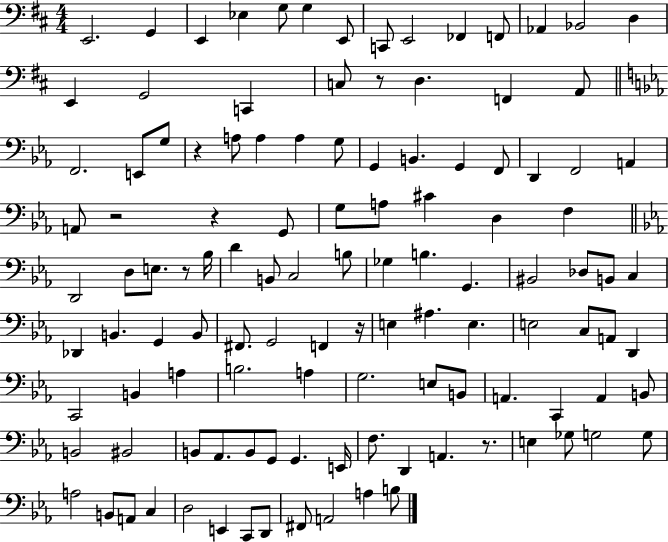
X:1
T:
M:4/4
L:1/8
K:D clef=bass
E,,6 G,,2 | E,,2 _E,2 G, G,2 =E,, | =C,, E,,4 _F,,2 =F,, | _A,,2 _B,,4 D,2 |
E,,2 G,,4 =C,,2 | =C, z D,3 =F,,2 A,, ||
K:Cm clef=bass
F,,6 =E,, G, | z2 =A, =A,2 =A,2 G, | G,,2 =B,,3 G,,2 F,, | D,,2 F,,4 =A,,2 |
=A,, z4 z2 G,, | G, =A, ^C2 D,2 F,2 ||
K:Cm clef=bass
D,,4 D, =E,3/2 z B,/2 | D2 =B,, C,4 =B, | _G,2 =B,3 =G,,3 | ^B,,4 _D, =B,, C,2 |
_D,,2 =B,,3 G,,2 =B,, | ^F,,3/2 G,,4 =F,,2 z/2 | =E,2 ^A,3 =E,3 | =E,4 C, =A,, D,,2 |
C,,4 =B,,2 =A,2 | =B,6 =A,2 | G,6 =E, =B,, | =A,,3 C,,2 =A,,2 =B,, |
=B,,4 ^B,,4 | =B,, A,,3/2 =B,, G,, G,,3 =E,,/2 | F,3/2 D,,2 =A,,3 z3/2 | =E,2 _G, =G,4 =G, |
=A,4 =B,, =A,, C,2 | D,4 =E,,2 C,, D,, | ^F,, =A,,4 =A,2 =B, |]